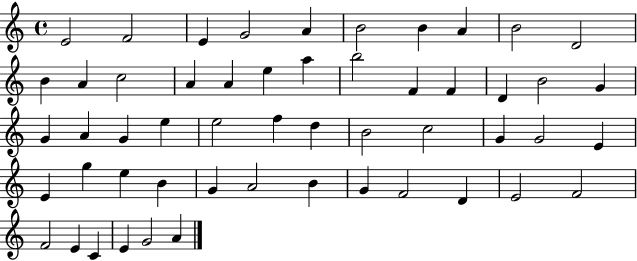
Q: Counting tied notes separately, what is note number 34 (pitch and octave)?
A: G4